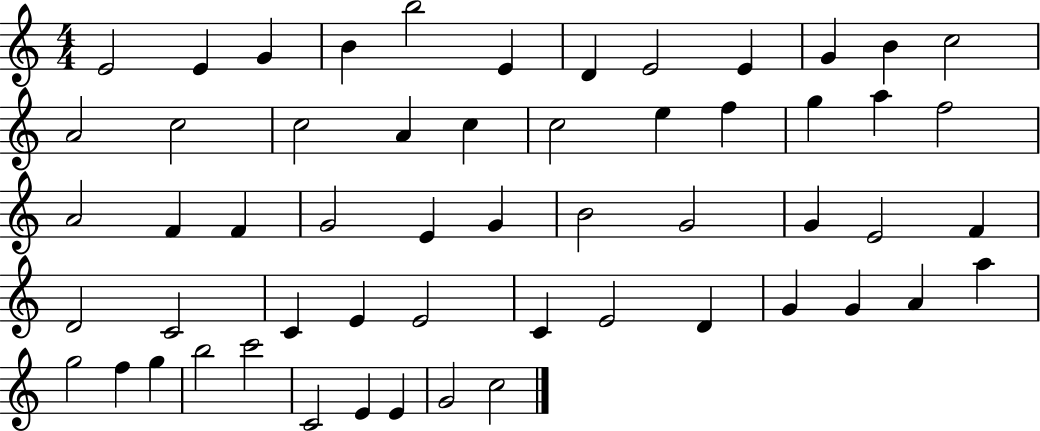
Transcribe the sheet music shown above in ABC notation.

X:1
T:
M:4/4
L:1/8
K:C
E4 E2 G2 | B2 b4 E2 | D2 E4 E2 | G2 B2 c4 |
A4 c4 | c4 A2 c2 | c4 e2 f2 | g2 a2 f4 |
A4 F2 F2 | G4 E2 G2 | B4 G4 | G2 E4 F2 |
D4 C4 | C2 E2 E4 | C2 E4 D2 | G2 G2 A2 a2 |
g4 f2 g2 | b4 c'4 | C4 E2 E2 | G4 c4 |]